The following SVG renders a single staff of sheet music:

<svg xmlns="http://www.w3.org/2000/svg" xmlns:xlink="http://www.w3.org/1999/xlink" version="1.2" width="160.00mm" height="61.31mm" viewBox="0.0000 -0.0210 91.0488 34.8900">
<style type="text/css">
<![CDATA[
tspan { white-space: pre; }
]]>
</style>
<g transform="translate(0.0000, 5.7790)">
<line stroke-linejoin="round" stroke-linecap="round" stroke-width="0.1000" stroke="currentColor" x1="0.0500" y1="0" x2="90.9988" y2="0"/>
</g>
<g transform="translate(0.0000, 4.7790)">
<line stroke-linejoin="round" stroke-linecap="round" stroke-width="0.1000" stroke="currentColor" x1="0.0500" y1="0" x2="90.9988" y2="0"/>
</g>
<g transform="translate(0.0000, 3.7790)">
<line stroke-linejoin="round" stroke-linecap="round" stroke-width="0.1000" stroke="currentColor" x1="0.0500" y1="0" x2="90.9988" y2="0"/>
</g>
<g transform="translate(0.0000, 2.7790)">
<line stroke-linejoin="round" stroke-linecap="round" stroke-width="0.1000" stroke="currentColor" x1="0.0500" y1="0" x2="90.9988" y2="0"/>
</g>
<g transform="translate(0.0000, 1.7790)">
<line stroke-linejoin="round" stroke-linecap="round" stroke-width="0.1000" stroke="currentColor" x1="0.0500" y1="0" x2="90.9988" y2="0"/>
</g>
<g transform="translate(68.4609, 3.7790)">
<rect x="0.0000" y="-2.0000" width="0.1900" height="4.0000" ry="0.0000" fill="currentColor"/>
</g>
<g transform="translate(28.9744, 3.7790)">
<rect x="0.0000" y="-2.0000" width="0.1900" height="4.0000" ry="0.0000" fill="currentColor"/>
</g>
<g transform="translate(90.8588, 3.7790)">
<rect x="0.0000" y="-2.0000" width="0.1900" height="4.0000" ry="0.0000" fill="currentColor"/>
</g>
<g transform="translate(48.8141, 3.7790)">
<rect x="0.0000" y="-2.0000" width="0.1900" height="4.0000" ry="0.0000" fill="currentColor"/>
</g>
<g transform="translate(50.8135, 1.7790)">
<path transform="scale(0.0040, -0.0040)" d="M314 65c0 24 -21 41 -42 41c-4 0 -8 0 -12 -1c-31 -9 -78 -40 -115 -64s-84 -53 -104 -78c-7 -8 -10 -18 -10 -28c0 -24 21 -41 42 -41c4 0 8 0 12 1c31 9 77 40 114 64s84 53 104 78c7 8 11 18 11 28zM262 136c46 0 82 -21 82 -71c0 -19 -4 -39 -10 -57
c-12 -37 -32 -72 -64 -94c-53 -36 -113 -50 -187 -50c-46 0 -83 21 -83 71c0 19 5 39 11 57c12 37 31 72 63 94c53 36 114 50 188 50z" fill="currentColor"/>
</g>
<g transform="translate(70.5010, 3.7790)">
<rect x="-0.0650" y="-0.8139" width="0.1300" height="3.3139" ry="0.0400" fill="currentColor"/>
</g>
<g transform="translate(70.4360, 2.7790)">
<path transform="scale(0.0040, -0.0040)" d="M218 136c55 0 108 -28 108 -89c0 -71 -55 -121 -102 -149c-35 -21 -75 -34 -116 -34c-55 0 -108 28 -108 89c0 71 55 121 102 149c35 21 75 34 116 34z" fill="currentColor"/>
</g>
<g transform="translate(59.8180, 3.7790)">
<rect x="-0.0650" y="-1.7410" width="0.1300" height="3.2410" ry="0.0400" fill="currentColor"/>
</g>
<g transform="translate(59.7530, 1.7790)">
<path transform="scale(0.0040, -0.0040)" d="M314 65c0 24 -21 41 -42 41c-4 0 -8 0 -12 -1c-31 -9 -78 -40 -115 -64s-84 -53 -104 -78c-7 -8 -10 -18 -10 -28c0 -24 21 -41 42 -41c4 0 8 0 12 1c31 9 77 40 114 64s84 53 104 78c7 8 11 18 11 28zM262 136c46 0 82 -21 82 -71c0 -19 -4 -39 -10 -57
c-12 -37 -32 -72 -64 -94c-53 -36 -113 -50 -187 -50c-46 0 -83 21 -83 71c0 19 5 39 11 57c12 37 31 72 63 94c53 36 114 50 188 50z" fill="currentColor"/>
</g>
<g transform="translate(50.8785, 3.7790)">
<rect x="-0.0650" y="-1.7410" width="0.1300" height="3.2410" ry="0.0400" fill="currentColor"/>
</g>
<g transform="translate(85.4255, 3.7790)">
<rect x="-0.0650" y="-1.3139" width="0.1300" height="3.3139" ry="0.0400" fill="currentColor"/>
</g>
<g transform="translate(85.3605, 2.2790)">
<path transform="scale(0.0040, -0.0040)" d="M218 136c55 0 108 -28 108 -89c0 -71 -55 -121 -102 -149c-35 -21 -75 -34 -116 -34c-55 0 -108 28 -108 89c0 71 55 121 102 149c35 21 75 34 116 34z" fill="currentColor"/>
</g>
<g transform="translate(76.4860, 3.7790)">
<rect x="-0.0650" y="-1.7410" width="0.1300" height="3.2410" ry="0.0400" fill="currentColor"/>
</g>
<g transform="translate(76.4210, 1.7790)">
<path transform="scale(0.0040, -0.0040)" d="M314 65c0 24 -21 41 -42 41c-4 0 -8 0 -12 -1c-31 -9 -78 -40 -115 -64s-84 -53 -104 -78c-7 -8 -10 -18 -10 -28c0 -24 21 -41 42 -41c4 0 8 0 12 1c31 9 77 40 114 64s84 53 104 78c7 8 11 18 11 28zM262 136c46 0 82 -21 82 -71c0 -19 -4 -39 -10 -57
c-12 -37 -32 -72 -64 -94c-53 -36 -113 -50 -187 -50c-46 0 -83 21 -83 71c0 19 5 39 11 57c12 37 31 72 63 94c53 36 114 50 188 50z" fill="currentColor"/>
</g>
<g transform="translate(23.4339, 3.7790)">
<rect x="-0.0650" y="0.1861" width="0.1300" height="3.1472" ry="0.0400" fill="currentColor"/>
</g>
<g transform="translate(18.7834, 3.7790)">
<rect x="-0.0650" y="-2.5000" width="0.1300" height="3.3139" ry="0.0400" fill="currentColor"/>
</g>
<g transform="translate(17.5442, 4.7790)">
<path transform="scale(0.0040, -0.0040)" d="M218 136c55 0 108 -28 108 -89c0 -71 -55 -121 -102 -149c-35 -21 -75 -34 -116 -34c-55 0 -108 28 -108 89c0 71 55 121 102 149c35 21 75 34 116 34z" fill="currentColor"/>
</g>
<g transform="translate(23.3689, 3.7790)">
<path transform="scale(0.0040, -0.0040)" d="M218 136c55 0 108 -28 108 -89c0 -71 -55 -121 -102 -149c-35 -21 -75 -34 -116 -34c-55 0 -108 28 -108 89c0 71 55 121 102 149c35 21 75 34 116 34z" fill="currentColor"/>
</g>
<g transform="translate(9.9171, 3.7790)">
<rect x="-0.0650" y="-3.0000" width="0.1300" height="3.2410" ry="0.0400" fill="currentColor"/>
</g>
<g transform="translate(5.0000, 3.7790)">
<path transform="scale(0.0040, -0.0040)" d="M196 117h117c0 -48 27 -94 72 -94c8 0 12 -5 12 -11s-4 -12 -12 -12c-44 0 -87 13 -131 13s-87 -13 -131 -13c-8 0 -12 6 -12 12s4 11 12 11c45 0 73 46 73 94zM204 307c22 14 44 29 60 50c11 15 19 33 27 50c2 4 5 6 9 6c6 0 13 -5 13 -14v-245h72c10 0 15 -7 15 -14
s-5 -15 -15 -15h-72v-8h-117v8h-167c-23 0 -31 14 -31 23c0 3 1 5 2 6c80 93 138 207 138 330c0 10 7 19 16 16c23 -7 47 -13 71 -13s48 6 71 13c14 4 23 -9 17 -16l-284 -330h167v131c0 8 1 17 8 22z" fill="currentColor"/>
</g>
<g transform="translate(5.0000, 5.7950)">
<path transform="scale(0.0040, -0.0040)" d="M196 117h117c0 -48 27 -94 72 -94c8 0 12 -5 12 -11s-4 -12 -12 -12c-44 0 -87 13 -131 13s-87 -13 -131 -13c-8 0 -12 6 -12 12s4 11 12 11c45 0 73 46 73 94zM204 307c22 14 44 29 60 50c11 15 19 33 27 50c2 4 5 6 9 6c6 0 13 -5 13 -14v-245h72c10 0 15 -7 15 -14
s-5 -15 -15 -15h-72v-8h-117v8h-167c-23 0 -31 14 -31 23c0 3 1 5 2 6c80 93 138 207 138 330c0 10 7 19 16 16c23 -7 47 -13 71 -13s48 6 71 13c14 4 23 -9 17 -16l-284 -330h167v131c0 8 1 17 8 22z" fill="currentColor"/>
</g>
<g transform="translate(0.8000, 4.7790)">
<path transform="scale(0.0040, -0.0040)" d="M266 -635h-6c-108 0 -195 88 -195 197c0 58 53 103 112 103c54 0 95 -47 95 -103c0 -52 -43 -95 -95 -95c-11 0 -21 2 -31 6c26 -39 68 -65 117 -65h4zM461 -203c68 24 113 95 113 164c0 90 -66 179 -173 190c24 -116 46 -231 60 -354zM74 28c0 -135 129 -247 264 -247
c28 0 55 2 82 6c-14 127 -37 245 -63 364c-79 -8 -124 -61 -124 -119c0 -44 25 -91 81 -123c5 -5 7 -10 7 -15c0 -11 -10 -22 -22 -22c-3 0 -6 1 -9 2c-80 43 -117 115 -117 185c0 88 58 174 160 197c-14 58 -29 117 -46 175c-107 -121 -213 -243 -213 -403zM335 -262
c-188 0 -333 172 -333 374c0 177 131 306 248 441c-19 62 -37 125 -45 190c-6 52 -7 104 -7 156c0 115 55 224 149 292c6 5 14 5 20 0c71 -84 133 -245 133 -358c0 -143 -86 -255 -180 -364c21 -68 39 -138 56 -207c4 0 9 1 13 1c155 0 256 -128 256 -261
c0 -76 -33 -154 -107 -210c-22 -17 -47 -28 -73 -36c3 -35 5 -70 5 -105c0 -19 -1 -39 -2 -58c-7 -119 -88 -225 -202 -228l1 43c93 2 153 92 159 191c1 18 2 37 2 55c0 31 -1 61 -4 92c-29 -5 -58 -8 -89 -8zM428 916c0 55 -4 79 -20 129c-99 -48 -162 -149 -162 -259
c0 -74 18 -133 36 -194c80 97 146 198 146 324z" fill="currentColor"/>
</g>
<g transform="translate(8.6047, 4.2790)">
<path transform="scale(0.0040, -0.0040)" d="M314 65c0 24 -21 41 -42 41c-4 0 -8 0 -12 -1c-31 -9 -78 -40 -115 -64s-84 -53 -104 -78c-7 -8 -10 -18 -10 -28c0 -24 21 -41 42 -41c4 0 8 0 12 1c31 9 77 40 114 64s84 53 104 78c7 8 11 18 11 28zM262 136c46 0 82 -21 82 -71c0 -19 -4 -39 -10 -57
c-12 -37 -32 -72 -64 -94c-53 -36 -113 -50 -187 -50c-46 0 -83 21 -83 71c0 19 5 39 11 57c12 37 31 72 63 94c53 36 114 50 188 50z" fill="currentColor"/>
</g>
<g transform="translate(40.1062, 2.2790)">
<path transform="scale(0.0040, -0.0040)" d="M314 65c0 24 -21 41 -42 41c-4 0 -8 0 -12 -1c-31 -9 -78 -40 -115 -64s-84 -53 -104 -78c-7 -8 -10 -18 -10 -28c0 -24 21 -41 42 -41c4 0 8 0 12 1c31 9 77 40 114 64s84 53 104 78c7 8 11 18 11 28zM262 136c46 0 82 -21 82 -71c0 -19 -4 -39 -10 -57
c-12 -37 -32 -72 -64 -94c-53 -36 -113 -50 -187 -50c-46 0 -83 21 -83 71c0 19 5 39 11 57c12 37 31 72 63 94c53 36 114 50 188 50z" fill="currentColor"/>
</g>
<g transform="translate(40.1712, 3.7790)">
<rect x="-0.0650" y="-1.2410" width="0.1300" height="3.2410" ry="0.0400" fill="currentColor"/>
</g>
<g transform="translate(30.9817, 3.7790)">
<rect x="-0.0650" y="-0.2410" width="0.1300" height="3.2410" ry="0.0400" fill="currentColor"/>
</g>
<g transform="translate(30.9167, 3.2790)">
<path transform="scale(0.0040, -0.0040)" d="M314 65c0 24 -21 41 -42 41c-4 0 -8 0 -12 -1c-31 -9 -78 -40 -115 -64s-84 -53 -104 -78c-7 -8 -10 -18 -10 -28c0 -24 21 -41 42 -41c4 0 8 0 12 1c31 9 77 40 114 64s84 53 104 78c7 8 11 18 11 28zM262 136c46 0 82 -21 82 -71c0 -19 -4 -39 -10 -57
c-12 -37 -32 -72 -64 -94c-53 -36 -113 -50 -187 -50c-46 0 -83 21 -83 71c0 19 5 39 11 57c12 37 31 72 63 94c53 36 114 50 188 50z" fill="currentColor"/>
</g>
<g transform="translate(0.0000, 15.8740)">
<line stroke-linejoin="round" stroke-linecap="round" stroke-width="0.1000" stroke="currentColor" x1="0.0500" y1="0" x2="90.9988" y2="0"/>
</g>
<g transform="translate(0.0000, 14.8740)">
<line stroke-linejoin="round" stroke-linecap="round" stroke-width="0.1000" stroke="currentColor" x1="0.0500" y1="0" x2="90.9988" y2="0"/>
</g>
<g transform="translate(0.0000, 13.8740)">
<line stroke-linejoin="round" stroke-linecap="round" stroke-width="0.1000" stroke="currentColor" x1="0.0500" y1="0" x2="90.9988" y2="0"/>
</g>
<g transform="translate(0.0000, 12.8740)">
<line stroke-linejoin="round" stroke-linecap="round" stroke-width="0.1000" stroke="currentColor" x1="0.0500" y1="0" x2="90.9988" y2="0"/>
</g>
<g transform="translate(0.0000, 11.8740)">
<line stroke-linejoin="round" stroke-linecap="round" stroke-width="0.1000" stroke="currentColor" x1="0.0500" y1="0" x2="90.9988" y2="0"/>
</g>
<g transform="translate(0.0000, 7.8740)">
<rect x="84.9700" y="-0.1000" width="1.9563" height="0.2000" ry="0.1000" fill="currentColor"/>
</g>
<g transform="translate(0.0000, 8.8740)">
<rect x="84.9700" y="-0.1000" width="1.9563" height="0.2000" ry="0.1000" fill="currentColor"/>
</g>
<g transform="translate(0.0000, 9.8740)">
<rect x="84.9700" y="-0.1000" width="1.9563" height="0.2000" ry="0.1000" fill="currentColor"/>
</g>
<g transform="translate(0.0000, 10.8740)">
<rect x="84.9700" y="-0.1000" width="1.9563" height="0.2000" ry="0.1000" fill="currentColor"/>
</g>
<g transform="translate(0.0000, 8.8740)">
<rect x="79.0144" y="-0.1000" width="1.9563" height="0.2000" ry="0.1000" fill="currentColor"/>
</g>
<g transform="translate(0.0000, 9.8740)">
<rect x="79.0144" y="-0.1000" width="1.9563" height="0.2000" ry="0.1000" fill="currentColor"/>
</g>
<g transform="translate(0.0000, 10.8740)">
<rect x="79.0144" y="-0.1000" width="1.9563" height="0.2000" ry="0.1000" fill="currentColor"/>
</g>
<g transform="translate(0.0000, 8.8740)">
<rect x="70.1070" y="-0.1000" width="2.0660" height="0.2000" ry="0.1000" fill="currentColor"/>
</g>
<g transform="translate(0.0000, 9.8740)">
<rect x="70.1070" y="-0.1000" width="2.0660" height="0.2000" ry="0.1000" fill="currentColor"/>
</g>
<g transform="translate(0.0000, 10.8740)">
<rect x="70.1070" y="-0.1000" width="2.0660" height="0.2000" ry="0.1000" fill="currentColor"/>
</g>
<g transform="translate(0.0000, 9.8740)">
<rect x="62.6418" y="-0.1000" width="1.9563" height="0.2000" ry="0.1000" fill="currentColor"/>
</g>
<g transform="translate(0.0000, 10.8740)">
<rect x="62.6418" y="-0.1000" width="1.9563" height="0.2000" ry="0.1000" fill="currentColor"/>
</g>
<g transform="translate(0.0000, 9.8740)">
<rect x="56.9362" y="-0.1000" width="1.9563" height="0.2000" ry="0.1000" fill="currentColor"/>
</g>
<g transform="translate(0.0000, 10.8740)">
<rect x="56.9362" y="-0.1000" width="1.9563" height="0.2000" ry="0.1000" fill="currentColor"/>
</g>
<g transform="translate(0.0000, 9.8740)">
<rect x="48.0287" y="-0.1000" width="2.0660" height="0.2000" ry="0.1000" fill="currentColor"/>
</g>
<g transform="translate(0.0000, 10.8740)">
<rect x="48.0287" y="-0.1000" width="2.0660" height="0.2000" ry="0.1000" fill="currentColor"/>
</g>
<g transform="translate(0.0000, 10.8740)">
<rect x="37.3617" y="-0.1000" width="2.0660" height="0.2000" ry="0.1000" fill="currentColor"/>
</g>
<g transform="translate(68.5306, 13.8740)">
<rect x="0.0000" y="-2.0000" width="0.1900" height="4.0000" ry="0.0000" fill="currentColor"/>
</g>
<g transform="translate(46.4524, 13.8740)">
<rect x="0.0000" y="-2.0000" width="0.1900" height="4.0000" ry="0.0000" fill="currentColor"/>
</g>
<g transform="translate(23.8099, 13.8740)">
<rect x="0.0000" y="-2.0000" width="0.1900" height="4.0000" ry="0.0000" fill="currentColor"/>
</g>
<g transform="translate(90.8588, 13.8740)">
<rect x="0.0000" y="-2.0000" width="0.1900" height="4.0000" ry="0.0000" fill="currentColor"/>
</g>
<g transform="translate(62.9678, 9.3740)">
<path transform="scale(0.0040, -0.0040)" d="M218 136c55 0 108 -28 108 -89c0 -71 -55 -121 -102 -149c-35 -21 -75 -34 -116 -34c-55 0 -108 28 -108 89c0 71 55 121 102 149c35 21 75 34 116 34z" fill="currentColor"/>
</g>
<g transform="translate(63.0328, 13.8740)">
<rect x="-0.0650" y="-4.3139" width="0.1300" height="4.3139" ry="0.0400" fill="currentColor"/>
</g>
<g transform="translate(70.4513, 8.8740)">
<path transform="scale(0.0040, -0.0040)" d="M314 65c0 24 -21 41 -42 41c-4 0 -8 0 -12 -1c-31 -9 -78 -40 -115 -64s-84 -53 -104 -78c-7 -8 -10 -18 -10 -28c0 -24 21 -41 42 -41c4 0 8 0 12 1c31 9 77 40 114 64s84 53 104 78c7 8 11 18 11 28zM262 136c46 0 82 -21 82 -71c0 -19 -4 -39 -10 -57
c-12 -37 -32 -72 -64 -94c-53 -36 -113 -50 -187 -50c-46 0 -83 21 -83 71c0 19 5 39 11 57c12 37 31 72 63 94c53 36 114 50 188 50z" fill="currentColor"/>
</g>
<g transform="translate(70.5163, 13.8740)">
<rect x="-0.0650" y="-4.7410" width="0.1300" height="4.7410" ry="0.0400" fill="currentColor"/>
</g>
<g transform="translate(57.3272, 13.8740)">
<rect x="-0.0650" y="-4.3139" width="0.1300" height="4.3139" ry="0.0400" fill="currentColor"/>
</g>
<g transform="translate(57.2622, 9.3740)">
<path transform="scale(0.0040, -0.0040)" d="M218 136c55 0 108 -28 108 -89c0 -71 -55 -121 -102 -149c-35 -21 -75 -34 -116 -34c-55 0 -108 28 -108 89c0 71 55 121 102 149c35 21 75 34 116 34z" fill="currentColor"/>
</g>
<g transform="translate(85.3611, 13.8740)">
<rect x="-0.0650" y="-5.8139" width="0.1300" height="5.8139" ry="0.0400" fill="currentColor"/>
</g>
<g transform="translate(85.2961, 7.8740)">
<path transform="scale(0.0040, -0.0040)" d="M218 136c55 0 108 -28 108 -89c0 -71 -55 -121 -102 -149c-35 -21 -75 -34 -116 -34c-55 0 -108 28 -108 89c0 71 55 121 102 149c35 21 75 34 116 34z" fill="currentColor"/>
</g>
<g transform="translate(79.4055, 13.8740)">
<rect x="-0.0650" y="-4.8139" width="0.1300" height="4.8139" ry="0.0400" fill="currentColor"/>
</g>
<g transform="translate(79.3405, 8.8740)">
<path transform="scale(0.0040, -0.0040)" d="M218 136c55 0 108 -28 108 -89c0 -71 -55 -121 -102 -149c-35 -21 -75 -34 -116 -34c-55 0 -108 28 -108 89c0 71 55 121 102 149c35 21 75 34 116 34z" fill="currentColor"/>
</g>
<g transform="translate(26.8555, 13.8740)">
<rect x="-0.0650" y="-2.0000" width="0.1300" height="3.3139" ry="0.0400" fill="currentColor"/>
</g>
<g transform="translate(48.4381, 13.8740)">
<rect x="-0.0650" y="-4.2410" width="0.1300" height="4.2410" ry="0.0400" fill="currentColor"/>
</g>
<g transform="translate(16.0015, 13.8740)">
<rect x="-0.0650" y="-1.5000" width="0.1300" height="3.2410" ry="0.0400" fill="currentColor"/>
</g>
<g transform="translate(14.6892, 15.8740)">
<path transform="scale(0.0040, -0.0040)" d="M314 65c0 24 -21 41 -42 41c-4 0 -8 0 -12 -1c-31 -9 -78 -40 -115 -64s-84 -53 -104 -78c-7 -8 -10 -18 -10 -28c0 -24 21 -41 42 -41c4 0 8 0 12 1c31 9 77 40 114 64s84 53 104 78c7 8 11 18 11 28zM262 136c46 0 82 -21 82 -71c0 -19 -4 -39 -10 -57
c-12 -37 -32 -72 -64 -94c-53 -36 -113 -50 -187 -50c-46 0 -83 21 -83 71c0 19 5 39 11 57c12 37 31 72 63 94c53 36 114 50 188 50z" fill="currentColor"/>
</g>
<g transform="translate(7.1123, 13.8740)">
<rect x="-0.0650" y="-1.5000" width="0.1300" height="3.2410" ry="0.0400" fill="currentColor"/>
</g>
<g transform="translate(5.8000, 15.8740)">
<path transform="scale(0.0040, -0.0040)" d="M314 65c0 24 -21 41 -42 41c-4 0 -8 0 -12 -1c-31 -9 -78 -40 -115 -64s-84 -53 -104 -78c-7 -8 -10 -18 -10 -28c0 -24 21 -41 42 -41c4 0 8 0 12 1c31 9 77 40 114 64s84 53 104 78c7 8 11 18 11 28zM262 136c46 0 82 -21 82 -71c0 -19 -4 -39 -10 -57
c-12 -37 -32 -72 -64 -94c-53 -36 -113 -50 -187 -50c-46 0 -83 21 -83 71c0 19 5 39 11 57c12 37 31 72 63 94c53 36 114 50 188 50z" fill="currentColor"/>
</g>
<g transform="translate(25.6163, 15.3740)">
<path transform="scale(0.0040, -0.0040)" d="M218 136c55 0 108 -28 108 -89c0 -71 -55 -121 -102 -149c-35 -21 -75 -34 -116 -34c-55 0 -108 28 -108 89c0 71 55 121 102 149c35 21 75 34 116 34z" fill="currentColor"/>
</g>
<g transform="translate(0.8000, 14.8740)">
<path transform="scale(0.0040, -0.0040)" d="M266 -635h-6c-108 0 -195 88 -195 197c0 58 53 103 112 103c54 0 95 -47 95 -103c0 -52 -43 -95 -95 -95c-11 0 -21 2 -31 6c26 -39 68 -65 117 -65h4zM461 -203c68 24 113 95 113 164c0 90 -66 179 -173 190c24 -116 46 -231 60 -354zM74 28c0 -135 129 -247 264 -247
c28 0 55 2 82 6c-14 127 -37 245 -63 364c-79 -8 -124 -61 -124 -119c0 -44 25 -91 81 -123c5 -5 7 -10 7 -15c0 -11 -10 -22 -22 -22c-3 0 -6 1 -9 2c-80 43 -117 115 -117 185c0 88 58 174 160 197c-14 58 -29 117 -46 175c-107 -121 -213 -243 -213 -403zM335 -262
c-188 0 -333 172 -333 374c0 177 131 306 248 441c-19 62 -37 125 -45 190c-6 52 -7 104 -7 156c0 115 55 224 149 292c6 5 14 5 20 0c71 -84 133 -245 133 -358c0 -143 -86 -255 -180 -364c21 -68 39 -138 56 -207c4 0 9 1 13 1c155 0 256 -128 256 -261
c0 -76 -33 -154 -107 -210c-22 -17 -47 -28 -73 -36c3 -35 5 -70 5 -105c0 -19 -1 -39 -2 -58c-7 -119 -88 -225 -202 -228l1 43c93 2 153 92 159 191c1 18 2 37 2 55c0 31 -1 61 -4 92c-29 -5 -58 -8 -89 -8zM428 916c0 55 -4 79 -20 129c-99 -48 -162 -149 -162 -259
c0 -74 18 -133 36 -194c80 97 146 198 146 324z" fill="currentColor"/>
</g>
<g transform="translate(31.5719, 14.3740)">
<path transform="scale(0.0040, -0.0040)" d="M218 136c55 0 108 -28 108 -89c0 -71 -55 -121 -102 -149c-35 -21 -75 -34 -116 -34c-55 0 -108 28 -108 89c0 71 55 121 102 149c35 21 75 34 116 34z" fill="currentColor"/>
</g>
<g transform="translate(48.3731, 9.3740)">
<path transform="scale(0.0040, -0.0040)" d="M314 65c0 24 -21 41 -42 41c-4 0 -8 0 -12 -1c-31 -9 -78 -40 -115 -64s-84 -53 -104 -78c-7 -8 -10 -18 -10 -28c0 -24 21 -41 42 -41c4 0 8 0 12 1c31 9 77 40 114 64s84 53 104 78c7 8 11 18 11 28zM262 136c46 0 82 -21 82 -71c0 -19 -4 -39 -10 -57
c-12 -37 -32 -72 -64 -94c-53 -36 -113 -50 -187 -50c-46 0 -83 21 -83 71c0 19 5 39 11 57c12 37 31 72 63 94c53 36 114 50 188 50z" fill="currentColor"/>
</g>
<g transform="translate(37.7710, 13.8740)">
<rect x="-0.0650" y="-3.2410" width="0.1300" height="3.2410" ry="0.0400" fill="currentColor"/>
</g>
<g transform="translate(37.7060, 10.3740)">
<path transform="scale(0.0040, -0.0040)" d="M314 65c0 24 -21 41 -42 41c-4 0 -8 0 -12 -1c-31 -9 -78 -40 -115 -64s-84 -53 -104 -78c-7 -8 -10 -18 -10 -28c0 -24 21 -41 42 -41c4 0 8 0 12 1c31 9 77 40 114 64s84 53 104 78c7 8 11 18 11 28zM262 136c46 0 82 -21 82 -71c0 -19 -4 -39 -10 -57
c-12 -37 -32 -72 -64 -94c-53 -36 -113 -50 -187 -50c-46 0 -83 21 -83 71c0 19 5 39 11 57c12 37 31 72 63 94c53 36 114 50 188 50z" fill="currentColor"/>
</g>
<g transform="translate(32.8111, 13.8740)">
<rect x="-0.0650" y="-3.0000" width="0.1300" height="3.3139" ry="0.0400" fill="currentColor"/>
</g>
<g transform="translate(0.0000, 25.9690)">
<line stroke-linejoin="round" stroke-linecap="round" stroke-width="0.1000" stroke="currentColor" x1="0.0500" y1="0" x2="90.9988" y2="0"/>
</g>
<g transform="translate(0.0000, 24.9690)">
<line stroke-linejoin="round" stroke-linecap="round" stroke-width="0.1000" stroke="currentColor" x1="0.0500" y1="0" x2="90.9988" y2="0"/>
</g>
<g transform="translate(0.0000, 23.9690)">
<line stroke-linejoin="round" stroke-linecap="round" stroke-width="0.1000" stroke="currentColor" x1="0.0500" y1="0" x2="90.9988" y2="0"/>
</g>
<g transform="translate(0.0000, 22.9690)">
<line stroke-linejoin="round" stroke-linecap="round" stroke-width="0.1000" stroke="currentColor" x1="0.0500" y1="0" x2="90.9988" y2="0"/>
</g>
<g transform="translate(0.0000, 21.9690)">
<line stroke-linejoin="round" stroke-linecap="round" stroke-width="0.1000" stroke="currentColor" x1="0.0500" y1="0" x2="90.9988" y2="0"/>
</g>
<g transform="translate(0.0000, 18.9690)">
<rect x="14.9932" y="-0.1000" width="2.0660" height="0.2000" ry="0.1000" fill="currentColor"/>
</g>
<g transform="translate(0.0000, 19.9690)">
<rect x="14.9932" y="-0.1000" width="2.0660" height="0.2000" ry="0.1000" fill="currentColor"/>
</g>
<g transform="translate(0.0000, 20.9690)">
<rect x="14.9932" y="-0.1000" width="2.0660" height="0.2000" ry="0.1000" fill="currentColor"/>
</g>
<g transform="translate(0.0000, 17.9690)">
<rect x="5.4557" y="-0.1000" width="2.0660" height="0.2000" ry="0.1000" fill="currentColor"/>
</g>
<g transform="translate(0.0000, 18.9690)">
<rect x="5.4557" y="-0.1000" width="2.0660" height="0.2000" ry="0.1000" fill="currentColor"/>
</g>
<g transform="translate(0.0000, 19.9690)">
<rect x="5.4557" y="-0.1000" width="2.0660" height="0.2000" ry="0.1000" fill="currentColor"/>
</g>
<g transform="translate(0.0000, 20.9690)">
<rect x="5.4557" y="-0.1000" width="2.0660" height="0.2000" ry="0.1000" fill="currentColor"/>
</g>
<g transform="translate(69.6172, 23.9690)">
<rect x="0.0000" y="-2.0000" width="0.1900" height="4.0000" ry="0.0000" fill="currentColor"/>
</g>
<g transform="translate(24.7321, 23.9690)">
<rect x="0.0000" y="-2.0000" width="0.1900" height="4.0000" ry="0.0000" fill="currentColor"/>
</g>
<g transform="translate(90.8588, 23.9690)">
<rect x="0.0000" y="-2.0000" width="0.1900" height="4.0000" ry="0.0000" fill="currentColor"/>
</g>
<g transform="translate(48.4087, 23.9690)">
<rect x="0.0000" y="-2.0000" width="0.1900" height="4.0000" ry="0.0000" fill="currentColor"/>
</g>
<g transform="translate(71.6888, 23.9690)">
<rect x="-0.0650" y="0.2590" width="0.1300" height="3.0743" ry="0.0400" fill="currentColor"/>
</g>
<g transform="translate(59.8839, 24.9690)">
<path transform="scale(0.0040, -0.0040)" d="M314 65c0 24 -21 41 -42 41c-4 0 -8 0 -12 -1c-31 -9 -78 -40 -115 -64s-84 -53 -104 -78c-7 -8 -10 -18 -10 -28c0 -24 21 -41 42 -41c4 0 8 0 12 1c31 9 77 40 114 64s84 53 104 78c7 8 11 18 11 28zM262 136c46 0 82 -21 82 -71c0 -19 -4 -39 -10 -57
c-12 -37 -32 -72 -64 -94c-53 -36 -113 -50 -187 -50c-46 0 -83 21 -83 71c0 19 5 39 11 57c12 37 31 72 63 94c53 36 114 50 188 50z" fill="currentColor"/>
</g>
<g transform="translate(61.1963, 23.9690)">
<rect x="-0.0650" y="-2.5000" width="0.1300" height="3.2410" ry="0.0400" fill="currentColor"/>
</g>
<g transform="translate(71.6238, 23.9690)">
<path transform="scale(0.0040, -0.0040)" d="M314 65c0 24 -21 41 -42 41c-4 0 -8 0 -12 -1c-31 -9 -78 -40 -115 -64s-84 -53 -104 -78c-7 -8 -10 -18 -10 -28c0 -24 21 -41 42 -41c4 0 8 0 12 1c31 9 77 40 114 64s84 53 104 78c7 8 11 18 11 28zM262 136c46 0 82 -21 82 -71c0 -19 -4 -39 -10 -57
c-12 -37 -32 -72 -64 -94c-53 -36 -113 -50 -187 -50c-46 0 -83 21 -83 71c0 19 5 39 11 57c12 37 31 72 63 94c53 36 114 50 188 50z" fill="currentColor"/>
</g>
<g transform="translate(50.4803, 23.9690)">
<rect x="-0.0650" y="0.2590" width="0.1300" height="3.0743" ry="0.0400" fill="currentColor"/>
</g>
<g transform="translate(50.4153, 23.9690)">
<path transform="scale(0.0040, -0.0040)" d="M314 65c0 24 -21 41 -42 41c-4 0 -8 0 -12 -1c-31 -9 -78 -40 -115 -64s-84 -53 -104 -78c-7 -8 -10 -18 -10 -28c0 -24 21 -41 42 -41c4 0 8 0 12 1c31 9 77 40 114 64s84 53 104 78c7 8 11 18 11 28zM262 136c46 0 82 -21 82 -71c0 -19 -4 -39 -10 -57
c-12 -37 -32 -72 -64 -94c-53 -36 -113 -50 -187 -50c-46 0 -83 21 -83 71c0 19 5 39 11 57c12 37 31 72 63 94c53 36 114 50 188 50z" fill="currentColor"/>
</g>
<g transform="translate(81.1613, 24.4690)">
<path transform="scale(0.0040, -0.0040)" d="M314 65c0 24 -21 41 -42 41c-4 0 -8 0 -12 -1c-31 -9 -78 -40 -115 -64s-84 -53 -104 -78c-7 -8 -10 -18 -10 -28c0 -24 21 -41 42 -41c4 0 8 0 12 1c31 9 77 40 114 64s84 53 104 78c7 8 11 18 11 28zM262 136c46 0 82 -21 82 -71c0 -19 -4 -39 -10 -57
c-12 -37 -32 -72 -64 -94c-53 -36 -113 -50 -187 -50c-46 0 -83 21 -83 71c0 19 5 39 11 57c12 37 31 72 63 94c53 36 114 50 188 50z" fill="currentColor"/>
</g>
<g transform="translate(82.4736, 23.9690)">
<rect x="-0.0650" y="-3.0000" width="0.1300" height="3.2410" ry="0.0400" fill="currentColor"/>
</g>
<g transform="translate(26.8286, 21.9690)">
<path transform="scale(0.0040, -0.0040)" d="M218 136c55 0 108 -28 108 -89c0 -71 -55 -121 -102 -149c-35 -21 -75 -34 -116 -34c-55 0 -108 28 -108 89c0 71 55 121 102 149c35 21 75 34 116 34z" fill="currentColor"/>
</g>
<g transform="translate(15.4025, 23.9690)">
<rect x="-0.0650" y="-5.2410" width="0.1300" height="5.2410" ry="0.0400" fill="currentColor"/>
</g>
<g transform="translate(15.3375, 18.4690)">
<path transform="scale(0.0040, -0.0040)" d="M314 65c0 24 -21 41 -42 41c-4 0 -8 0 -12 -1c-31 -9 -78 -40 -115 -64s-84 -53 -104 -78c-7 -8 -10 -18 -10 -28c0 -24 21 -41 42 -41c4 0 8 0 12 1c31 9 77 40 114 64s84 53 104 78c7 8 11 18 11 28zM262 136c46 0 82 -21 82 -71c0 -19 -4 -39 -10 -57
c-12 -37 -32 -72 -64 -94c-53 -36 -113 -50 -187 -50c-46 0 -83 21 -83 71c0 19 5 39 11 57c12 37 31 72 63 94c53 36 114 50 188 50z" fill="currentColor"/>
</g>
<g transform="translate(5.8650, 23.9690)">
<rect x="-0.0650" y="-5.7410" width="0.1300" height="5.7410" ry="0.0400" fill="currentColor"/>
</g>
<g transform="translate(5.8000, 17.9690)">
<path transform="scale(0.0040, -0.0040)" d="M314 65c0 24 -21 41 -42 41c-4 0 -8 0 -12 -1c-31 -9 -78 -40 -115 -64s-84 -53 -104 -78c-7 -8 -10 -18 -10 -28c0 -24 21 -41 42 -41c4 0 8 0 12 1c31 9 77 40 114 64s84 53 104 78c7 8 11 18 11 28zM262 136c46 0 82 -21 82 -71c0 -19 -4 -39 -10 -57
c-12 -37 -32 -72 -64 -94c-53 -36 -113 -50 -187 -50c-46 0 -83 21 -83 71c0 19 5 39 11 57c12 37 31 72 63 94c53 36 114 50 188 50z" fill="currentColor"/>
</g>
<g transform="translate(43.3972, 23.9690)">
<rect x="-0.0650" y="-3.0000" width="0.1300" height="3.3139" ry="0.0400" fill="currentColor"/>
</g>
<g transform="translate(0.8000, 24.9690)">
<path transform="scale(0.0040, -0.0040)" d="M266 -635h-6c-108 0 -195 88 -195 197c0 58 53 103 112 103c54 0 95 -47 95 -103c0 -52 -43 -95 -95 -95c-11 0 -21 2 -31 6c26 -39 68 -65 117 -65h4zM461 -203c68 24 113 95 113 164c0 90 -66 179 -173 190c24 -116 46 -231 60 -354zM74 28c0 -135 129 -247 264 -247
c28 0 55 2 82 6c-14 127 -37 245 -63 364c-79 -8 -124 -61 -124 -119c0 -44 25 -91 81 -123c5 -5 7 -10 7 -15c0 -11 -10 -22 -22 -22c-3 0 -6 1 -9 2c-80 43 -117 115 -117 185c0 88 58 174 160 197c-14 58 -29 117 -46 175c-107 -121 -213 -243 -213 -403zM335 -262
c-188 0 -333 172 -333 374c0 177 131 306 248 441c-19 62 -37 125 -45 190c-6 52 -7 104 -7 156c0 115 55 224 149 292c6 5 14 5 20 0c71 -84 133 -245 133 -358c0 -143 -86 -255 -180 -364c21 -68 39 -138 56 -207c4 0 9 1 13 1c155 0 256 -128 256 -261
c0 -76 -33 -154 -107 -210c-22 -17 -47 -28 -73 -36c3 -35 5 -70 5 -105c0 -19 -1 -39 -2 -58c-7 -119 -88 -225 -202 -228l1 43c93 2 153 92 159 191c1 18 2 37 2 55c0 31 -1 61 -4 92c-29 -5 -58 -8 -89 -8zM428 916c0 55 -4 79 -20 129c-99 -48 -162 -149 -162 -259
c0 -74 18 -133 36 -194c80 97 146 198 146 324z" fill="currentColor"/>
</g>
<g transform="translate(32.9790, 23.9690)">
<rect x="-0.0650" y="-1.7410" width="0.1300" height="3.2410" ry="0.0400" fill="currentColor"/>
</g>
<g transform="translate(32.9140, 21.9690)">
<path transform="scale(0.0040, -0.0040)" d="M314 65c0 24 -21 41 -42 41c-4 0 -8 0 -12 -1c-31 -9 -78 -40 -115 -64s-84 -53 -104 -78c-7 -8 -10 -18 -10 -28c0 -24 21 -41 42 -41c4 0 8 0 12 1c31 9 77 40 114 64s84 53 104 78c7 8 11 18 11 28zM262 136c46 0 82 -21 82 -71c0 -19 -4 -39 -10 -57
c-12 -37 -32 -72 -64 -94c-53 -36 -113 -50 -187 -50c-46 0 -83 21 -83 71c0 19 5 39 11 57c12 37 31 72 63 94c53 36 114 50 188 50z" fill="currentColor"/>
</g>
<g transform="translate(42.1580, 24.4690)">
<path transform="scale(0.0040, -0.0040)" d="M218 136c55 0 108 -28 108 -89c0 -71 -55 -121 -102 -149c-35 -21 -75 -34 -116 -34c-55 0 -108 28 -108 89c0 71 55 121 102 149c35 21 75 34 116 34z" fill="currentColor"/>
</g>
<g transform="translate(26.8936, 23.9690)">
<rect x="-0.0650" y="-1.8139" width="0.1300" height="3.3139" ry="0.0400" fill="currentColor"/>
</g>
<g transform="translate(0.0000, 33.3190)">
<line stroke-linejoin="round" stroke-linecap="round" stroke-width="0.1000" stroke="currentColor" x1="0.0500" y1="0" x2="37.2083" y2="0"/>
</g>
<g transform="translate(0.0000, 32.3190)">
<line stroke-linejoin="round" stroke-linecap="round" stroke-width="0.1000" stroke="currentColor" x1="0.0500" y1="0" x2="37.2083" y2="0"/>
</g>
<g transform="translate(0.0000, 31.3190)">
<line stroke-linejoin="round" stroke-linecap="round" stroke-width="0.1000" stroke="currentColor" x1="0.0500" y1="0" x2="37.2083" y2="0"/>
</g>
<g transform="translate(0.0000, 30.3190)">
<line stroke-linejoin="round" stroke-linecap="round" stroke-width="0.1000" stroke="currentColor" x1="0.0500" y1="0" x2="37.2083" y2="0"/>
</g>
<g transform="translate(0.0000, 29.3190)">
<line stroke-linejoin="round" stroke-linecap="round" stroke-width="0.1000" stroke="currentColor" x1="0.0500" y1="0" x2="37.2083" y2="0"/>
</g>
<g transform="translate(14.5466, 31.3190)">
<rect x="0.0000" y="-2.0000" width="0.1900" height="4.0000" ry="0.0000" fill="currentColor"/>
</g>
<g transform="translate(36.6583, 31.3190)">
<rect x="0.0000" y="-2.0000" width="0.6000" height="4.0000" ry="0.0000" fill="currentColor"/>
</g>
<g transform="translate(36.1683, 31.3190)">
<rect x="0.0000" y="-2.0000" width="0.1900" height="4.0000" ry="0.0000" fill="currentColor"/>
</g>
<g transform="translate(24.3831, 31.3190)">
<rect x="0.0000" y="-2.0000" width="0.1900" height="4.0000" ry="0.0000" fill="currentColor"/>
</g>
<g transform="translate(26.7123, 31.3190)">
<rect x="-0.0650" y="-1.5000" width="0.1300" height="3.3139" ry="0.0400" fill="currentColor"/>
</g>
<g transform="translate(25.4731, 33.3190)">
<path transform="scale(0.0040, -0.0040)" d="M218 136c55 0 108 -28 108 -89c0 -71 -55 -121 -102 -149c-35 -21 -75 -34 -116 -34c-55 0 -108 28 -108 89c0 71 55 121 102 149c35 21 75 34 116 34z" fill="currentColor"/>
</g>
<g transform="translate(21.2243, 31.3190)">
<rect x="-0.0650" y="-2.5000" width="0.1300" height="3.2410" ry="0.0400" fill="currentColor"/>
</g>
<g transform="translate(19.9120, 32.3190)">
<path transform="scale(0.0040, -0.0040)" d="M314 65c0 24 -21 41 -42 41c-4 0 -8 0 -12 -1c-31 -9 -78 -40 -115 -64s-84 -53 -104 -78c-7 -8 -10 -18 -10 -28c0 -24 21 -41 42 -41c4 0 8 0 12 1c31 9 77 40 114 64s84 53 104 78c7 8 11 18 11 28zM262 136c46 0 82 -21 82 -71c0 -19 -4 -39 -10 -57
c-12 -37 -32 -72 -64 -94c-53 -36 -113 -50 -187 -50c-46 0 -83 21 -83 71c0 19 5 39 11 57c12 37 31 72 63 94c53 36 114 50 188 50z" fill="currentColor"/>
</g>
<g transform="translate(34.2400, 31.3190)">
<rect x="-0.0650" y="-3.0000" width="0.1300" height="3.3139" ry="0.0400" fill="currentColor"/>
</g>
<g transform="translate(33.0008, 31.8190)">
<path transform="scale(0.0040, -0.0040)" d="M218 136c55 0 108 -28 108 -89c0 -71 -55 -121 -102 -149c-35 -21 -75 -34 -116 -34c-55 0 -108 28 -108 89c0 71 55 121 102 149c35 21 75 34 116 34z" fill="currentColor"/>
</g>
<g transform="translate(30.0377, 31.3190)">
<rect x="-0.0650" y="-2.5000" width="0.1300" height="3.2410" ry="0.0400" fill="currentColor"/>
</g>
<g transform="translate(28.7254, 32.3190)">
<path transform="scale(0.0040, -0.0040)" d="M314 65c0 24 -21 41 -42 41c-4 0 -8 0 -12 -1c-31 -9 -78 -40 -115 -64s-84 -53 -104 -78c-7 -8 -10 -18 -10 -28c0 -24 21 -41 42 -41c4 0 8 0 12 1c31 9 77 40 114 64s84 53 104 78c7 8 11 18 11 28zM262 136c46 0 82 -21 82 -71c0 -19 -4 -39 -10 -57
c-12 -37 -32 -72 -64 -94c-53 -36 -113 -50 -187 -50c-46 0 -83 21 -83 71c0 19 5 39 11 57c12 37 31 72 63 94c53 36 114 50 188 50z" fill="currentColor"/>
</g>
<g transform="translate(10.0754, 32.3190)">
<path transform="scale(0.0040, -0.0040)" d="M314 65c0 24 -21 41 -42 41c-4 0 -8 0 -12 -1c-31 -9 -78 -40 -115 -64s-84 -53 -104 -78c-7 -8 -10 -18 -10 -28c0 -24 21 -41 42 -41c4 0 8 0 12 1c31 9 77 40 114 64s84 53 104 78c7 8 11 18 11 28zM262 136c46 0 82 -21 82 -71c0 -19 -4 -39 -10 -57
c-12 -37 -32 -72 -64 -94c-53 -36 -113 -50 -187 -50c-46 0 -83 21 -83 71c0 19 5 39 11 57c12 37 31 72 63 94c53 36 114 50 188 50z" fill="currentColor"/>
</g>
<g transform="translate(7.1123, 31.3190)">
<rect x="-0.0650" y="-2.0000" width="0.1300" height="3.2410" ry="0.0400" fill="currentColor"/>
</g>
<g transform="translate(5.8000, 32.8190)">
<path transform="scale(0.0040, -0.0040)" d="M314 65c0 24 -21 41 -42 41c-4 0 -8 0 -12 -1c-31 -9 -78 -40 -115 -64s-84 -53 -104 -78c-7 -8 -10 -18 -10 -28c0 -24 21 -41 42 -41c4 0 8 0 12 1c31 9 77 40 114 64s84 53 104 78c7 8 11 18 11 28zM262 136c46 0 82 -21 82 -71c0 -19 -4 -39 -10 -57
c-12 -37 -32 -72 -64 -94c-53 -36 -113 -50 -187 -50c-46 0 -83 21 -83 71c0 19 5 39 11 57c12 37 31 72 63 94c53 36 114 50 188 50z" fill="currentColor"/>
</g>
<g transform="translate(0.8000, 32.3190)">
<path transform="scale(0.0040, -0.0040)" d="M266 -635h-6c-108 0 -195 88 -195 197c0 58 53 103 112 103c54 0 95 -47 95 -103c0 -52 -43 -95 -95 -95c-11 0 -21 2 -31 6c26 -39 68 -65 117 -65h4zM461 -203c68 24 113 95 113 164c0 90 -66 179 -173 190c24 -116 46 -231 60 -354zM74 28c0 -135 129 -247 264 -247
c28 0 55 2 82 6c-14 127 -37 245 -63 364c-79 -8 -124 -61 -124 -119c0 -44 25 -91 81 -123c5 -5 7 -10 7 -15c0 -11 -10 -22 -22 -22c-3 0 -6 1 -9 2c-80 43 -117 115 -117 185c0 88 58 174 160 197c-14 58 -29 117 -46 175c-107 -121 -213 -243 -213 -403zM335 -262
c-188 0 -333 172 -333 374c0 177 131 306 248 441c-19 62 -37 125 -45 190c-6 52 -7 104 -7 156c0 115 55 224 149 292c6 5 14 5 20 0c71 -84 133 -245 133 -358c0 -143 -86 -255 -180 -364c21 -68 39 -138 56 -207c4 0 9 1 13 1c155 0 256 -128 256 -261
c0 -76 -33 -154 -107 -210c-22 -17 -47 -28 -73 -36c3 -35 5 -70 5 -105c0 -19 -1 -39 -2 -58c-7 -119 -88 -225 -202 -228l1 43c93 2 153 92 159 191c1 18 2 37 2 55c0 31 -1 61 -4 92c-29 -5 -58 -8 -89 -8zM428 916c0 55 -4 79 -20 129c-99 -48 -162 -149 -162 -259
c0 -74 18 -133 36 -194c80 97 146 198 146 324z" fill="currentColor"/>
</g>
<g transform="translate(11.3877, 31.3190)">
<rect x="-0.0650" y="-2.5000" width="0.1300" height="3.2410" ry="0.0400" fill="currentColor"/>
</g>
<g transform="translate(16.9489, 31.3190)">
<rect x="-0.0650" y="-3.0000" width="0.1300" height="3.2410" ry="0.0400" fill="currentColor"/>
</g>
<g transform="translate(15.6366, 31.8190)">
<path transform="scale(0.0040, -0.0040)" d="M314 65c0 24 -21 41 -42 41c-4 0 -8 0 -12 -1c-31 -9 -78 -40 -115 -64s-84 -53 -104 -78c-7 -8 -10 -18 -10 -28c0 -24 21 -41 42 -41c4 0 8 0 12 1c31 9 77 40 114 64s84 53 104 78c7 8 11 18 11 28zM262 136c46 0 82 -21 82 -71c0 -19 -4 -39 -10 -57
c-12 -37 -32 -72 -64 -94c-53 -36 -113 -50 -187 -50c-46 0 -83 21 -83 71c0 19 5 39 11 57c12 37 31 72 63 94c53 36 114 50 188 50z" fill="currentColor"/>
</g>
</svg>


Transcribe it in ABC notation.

X:1
T:
M:4/4
L:1/8
K:C
A4 G2 B2 | c4 e4 | f4 f4 | d2 f4 e2 |
E4 E4 | F2 A2 b4 | d'4 d'2 d'2 | e'4 e'2 g'2 |
g'4 f'4 | f2 f4 A2 | B4 G4 | B4 A4 |
F4 G4 | A4 G4 | E2 G4 A2 |]